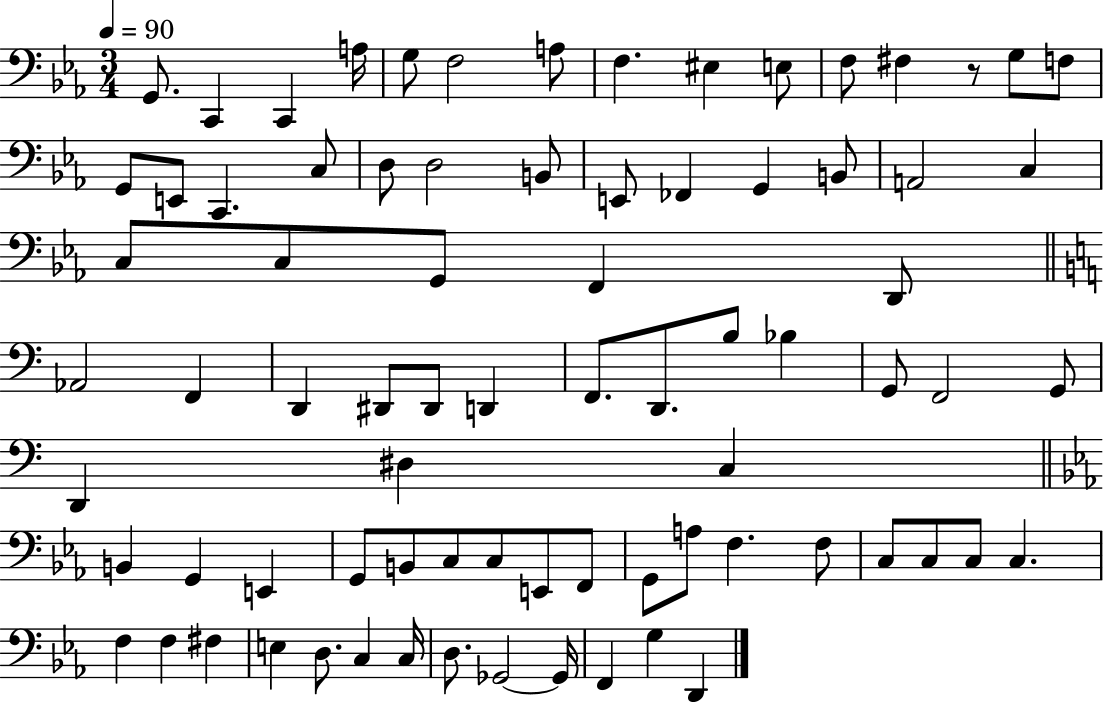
X:1
T:
M:3/4
L:1/8
Q:1/4=90
K:Eb clef=bass
G,,3/2 C,,2 C,,2 =A,/2 | G, F,4 =A, | F,3 ^E,2 =E, | F, ^F,2 z G, =F, |
G,, =E,, C,,3 C, | D, D,4 =B,, | =E,, _F,,2 G,,2 =B,, | =A,,4 C,2 |
C, C, G,, F,,2 D,, ||
K:Am clef=bass
_A,,4 F,,2 | D,,2 ^D,, ^D,, =D,,2 | F,,3/2 D,,3/2 B, _B,2 | G,, F,,4 G,, |
D,,2 ^D,2 C,2 ||
K:Cm clef=bass
=B,,2 G,,2 =E,,2 | G,, =B,, C, C, =E,, F,, | G,, =A, F,3 F, | C, C, C, C,3 |
F,2 F,2 ^F,2 | =E,2 D,3/2 C,2 C,/2 | D,3/2 _G,,4- _G,,/2 | F,,2 G,2 D,,2 |]